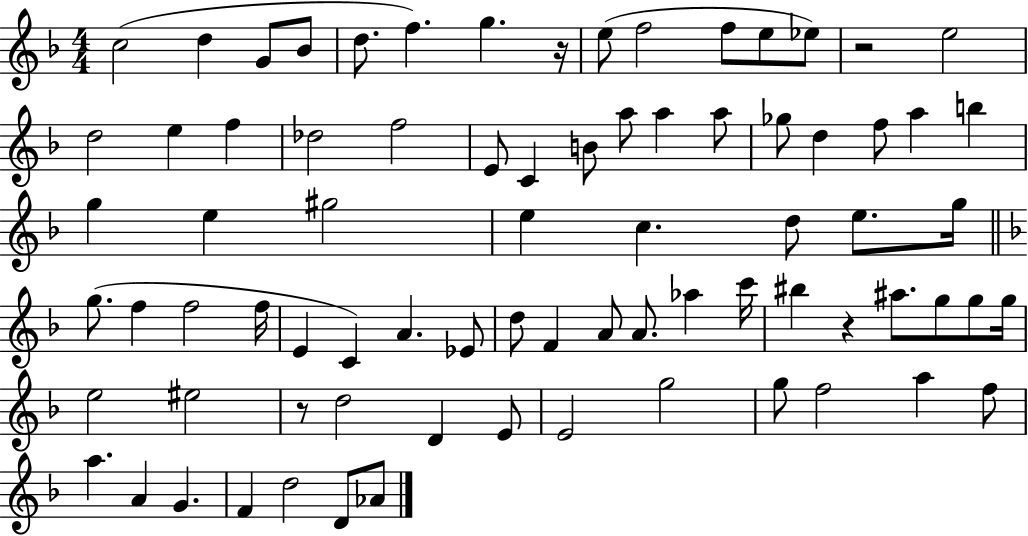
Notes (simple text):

C5/h D5/q G4/e Bb4/e D5/e. F5/q. G5/q. R/s E5/e F5/h F5/e E5/e Eb5/e R/h E5/h D5/h E5/q F5/q Db5/h F5/h E4/e C4/q B4/e A5/e A5/q A5/e Gb5/e D5/q F5/e A5/q B5/q G5/q E5/q G#5/h E5/q C5/q. D5/e E5/e. G5/s G5/e. F5/q F5/h F5/s E4/q C4/q A4/q. Eb4/e D5/e F4/q A4/e A4/e. Ab5/q C6/s B#5/q R/q A#5/e. G5/e G5/e G5/s E5/h E#5/h R/e D5/h D4/q E4/e E4/h G5/h G5/e F5/h A5/q F5/e A5/q. A4/q G4/q. F4/q D5/h D4/e Ab4/e